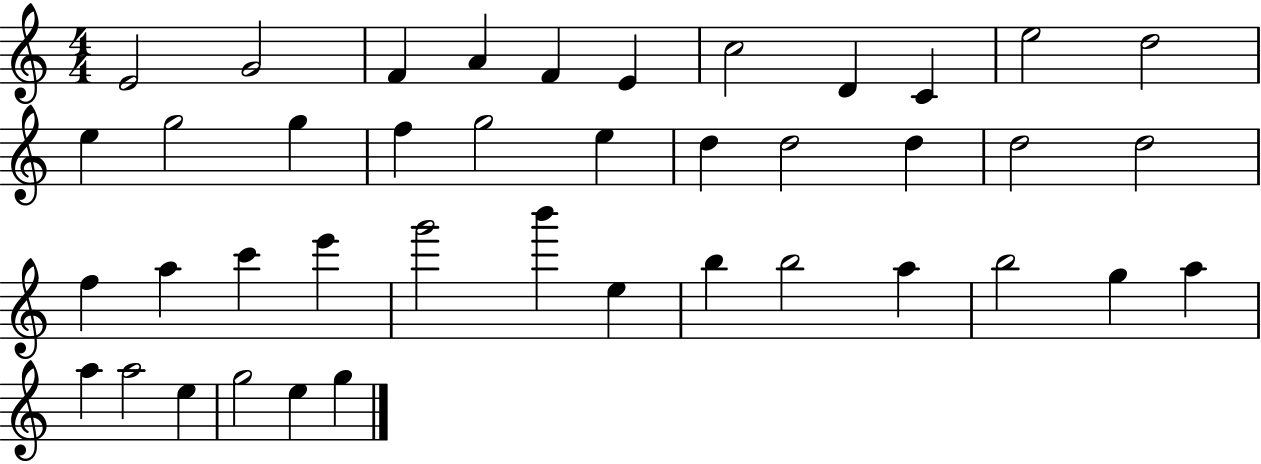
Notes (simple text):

E4/h G4/h F4/q A4/q F4/q E4/q C5/h D4/q C4/q E5/h D5/h E5/q G5/h G5/q F5/q G5/h E5/q D5/q D5/h D5/q D5/h D5/h F5/q A5/q C6/q E6/q G6/h B6/q E5/q B5/q B5/h A5/q B5/h G5/q A5/q A5/q A5/h E5/q G5/h E5/q G5/q